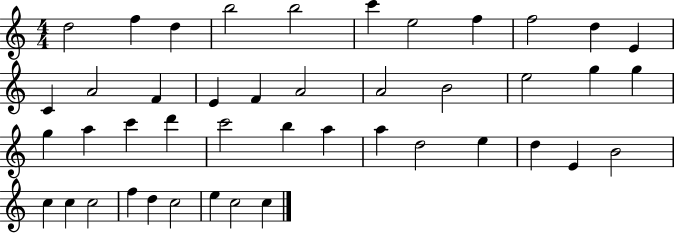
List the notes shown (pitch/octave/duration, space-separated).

D5/h F5/q D5/q B5/h B5/h C6/q E5/h F5/q F5/h D5/q E4/q C4/q A4/h F4/q E4/q F4/q A4/h A4/h B4/h E5/h G5/q G5/q G5/q A5/q C6/q D6/q C6/h B5/q A5/q A5/q D5/h E5/q D5/q E4/q B4/h C5/q C5/q C5/h F5/q D5/q C5/h E5/q C5/h C5/q